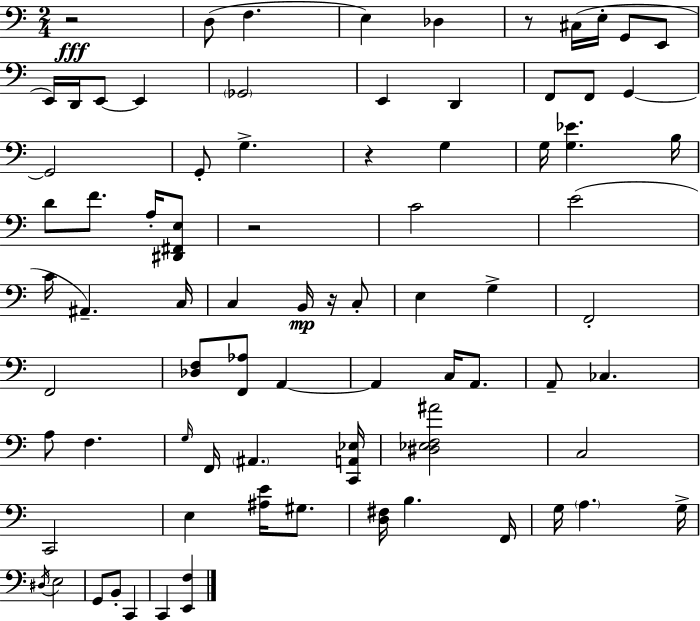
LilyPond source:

{
  \clef bass
  \numericTimeSignature
  \time 2/4
  \key a \minor
  r2\fff | d8( f4. | e4) des4 | r8 cis16( e16-. g,8 e,8 | \break e,16) d,16 e,8~ e,4 | \parenthesize ges,2 | e,4 d,4 | f,8 f,8 g,4~ | \break g,2 | g,8-. g4.-> | r4 g4 | g16 <g ees'>4. b16 | \break d'8 f'8. a16-. <dis, fis, e>8 | r2 | c'2 | e'2( | \break c'16 ais,4.--) c16 | c4 b,16\mp r16 c8-. | e4 g4-> | f,2-. | \break f,2 | <des f>8 <f, aes>8 a,4~ | a,4 c16 a,8. | a,8-- ces4. | \break a8 f4. | \grace { g16 } f,16 \parenthesize ais,4. <c, a, ees>16 | <dis ees f ais'>2 | c2 | \break c,2 | e4 <ais e'>16 gis8. | <d fis>16 b4. f,16 | g16 \parenthesize a4. g16-> | \break \acciaccatura { dis16 } e2 | g,8 b,8-. c,4 | c,4 <e, f>4 | \bar "|."
}